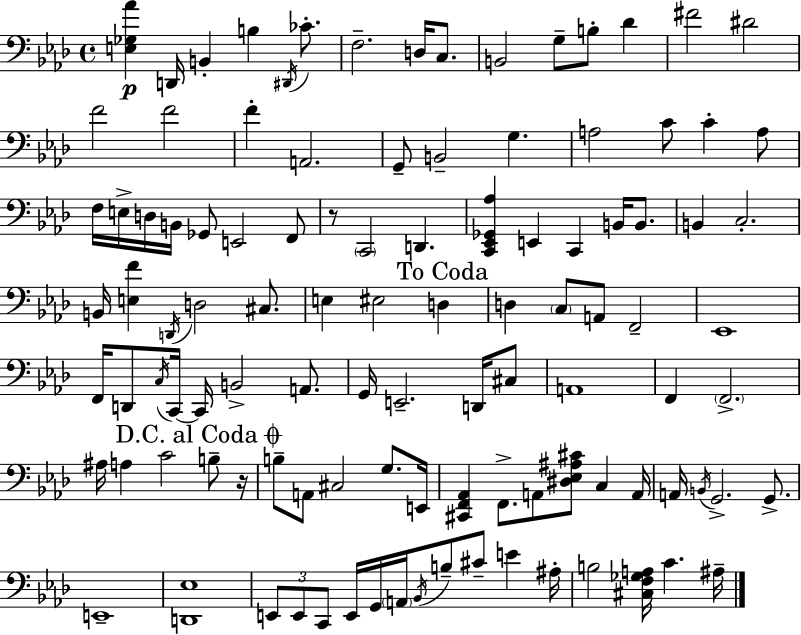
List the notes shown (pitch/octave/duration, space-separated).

[E3,Gb3,Ab4]/q D2/s B2/q B3/q {D#2/s} Cb4/e. F3/h. D3/s C3/e. B2/h G3/e B3/e Db4/q F#4/h D#4/h F4/h F4/h F4/q A2/h. G2/e B2/h G3/q. A3/h C4/e C4/q A3/e F3/s E3/s D3/s B2/s Gb2/e E2/h F2/e R/e C2/h D2/q. [C2,Eb2,Gb2,Ab3]/q E2/q C2/q B2/s B2/e. B2/q C3/h. B2/s [E3,F4]/q {D2/s} D3/h C#3/e. E3/q E#3/h D3/q D3/q C3/e A2/e F2/h Eb2/w F2/s D2/e {C3/s} C2/s C2/s B2/h A2/e. G2/s E2/h. D2/s C#3/e A2/w F2/q F2/h. A#3/s A3/q C4/h B3/e R/s B3/e A2/e C#3/h G3/e. E2/s [C#2,F2,Ab2]/q F2/e. A2/e [D#3,Eb3,A#3,C#4]/e C3/q A2/s A2/s {B2/s} G2/h. G2/e. E2/w [D2,Eb3]/w 3(E2/e E2/e C2/e) E2/s G2/s A2/s {Bb2/s} B3/e C#4/e E4/q A#3/s B3/h [C#3,F3,Gb3,A3]/s C4/q. A#3/s